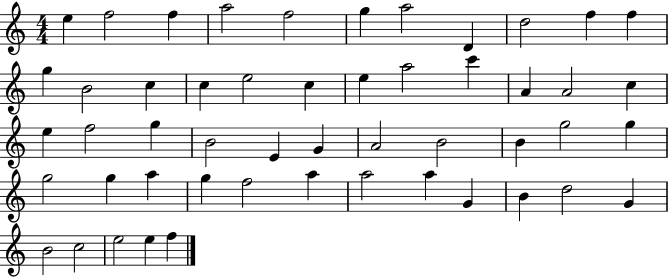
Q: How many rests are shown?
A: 0